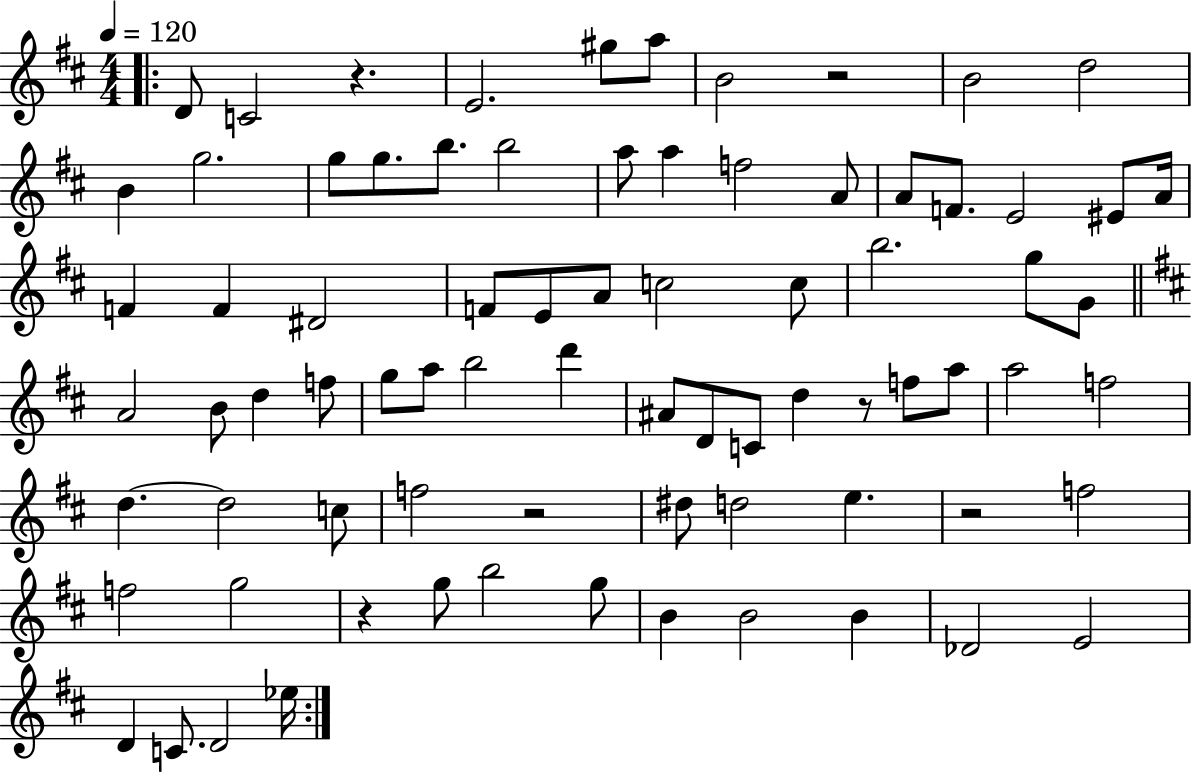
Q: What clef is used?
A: treble